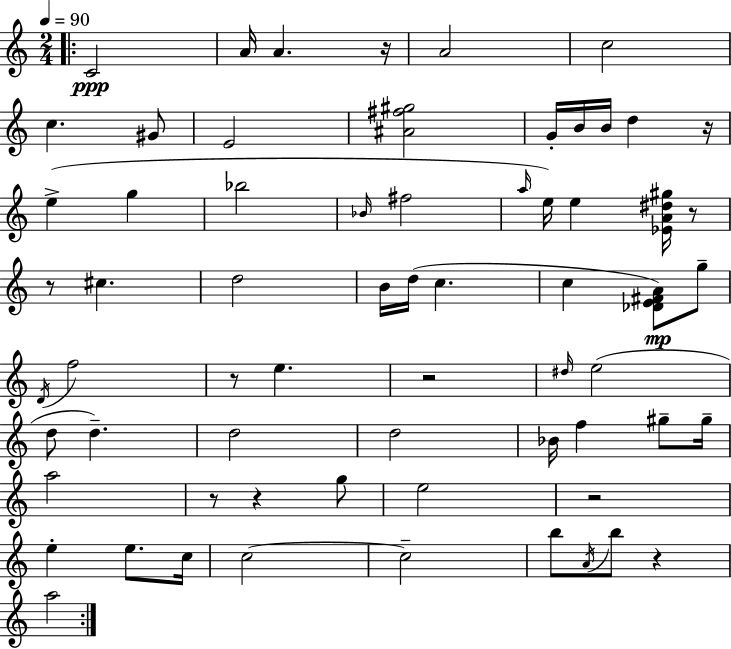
C4/h A4/s A4/q. R/s A4/h C5/h C5/q. G#4/e E4/h [A#4,F#5,G#5]/h G4/s B4/s B4/s D5/q R/s E5/q G5/q Bb5/h {Bb4/s} F#5/h {A5/s} E5/s E5/q [Eb4,A4,D#5,G#5]/s R/e R/e C#5/q. D5/h B4/s D5/s C5/q. C5/q [Db4,E4,F#4,A4]/e G5/e {D4/s} F5/h R/e E5/q. R/h {D#5/s} E5/h D5/e D5/q. D5/h D5/h Bb4/s F5/q G#5/e G#5/s A5/h R/e R/q G5/e E5/h R/h E5/q E5/e. C5/s C5/h C5/h B5/e {A4/s} B5/e R/q A5/h